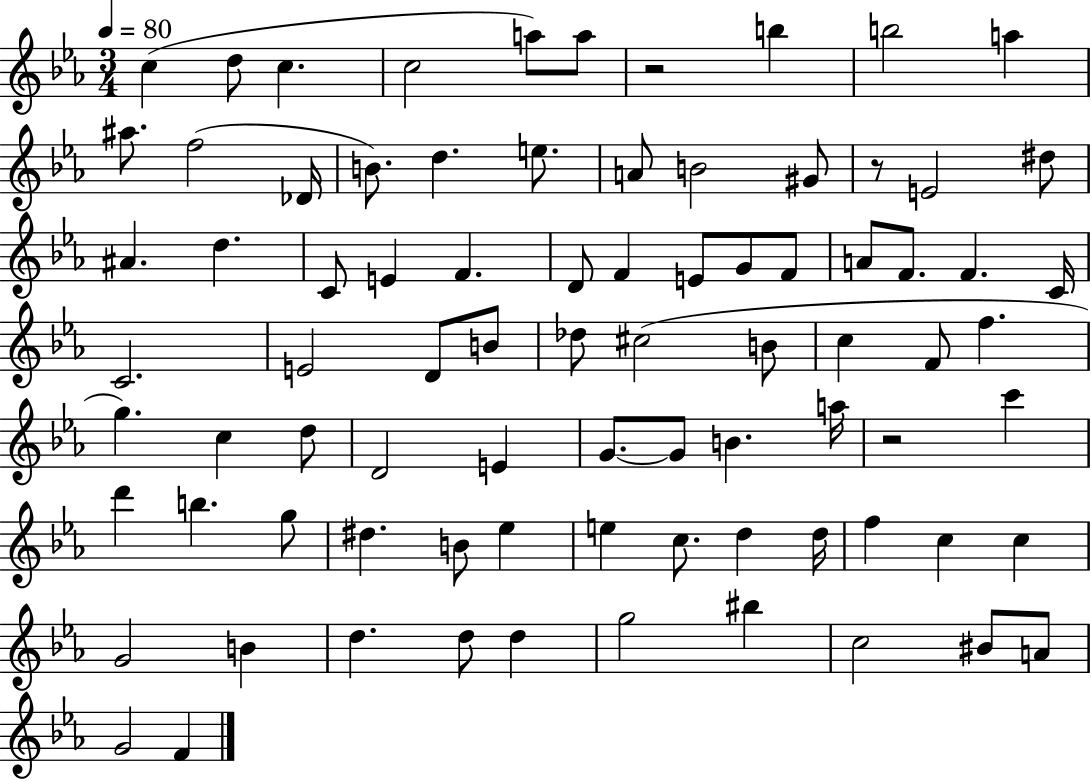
{
  \clef treble
  \numericTimeSignature
  \time 3/4
  \key ees \major
  \tempo 4 = 80
  c''4( d''8 c''4. | c''2 a''8) a''8 | r2 b''4 | b''2 a''4 | \break ais''8. f''2( des'16 | b'8.) d''4. e''8. | a'8 b'2 gis'8 | r8 e'2 dis''8 | \break ais'4. d''4. | c'8 e'4 f'4. | d'8 f'4 e'8 g'8 f'8 | a'8 f'8. f'4. c'16 | \break c'2. | e'2 d'8 b'8 | des''8 cis''2( b'8 | c''4 f'8 f''4. | \break g''4.) c''4 d''8 | d'2 e'4 | g'8.~ g'8 b'4. a''16 | r2 c'''4 | \break d'''4 b''4. g''8 | dis''4. b'8 ees''4 | e''4 c''8. d''4 d''16 | f''4 c''4 c''4 | \break g'2 b'4 | d''4. d''8 d''4 | g''2 bis''4 | c''2 bis'8 a'8 | \break g'2 f'4 | \bar "|."
}